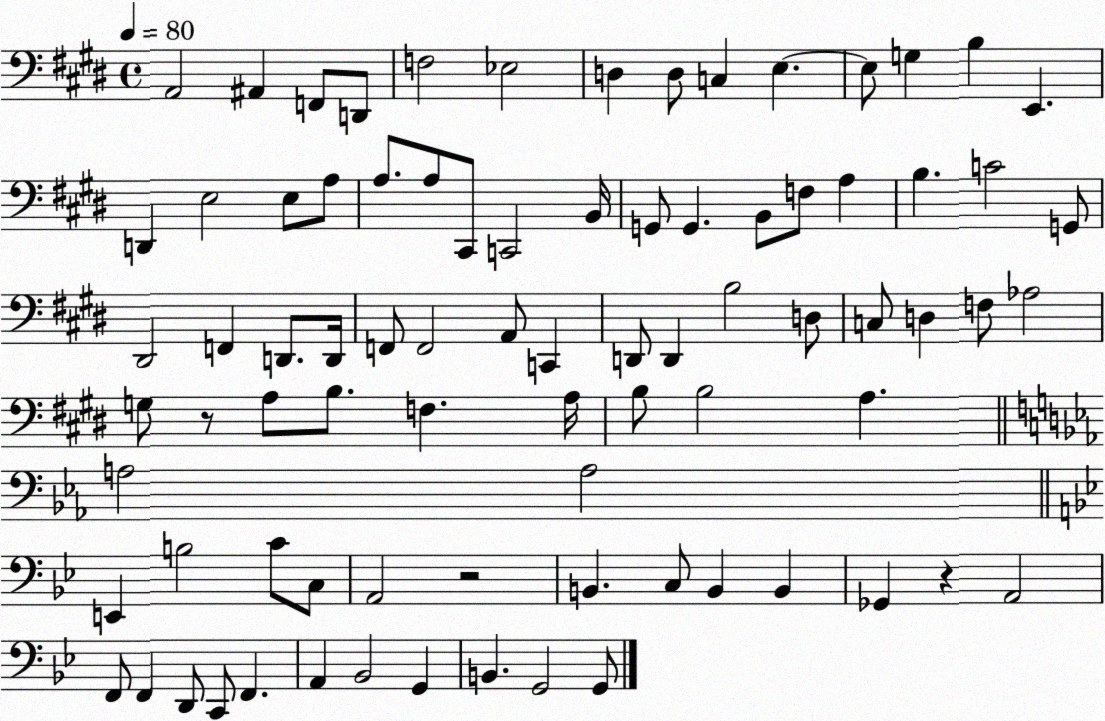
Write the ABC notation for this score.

X:1
T:
M:C
L:1/8
Q:1/4=80
K:E clef=bass
A,,4 ^A,,2 =F,, =D,, | =F,4 _E,4 | =D,2 =D, =C,2 E,3- | E, =G,2 B,2 E,,3 |
=D,,2 E,4 E, A, | A,3/2 A, C,, =C,,4 B,,/2 | =G,, =G,,3 B,, =F, A,2 | B,3 =C4 =G,, |
D,,4 =F,,2 =D,,3/2 =D,,/2 | =F,, =F,,4 A,, =C,,2 | =D,, =D,,2 B,4 =D, | =C, =D,2 =F, _A,4 |
=G, z A, B,3/2 =F,3 A,/2 | B, B,4 A,3 ||
K:Eb clef=bass
=A,4 =A,4 ||
K:Bb clef=bass
=E,,2 =B,4 C C, | A,,4 z4 | =B,,3 C, =B,,2 =B,,2 | _G,,2 z2 A,,4 |
F,, F,,2 D,, C,, F,,3 | A,,2 B,,4 G,,2 | =B,,3 G,,4 G,, |]